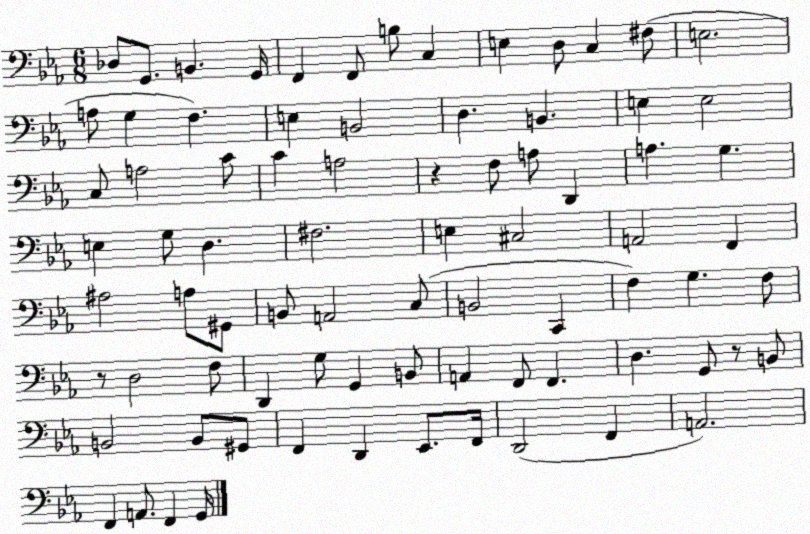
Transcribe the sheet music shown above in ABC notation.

X:1
T:
M:6/8
L:1/8
K:Eb clef=bass
_D, G,,3/2 =B,,3 G,,/2 | F,,2 F,, =B, C,2 | =E,2 D, C,2 (^F, | =E,6 |
=A, G,2 F,3) | =E,2 =B,,4 | D,3 =B,,3 | =E,2 =E,4 |
C, =A,4 C | C2 =A,4 | z2 F, =A, D,,2 | =A,3 G,3 |
=E,2 G, D,3 | ^F,6 | =E,2 ^C,4 | =A,,4 F,,2 |
^A,4 =A, ^G,, | =B,, =A,,4 (C, | =B,,4 C,,2 | F,2) G,3 F, |
z D,4 F, | D,,2 G, G,,2 =B,, | =A,,2 F,, F,,3 | D,3 G,, z =B,, |
=B,,4 =B,, ^G,, | F,,2 D,,2 E,,3/2 F,,/2 | (D,,4 F,,2 | =A,,6) |
F,,2 =A,,3/2 F,,2 G,,/2 |]